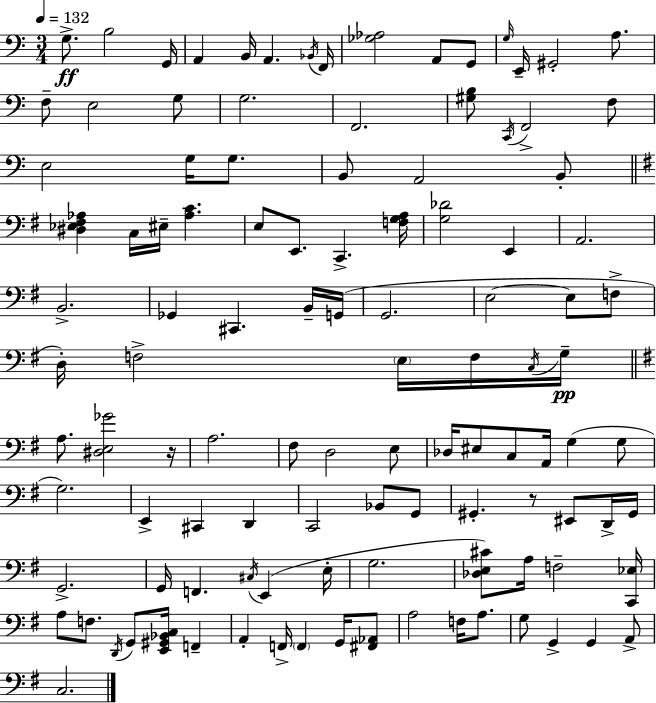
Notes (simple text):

G3/e. B3/h G2/s A2/q B2/s A2/q. {Bb2/s} F2/s [Gb3,Ab3]/h A2/e G2/e {G3/s} E2/s G#2/h A3/e. F3/e E3/h G3/e G3/h. F2/h. [G#3,B3]/e {C2/s} F2/h F3/e E3/h G3/s G3/e. B2/e A2/h B2/e [D#3,Eb3,F#3,Ab3]/q C3/s E#3/s [Ab3,C4]/q. E3/e E2/e. C2/q. [F3,G3,A3]/s [G3,Db4]/h E2/q A2/h. B2/h. Gb2/q C#2/q. B2/s G2/s G2/h. E3/h E3/e F3/e D3/s F3/h E3/s F3/s {C3/s} G3/s A3/e. [D#3,E3,Gb4]/h R/s A3/h. F#3/e D3/h E3/e Db3/s E#3/e C3/e A2/s G3/q G3/e G3/h. E2/q C#2/q D2/q C2/h Bb2/e G2/e G#2/q. R/e E#2/e D2/s G#2/s G2/h. G2/s F2/q. {C#3/s} E2/q E3/s G3/h. [Db3,E3,C#4]/e A3/s F3/h [C2,Eb3]/s A3/e F3/e. {D2/s} G2/e [E2,G#2,Bb2,C3]/s F2/q A2/q F2/s F2/q G2/s [F#2,Ab2]/e A3/h F3/s A3/e. G3/e G2/q G2/q A2/e C3/h.